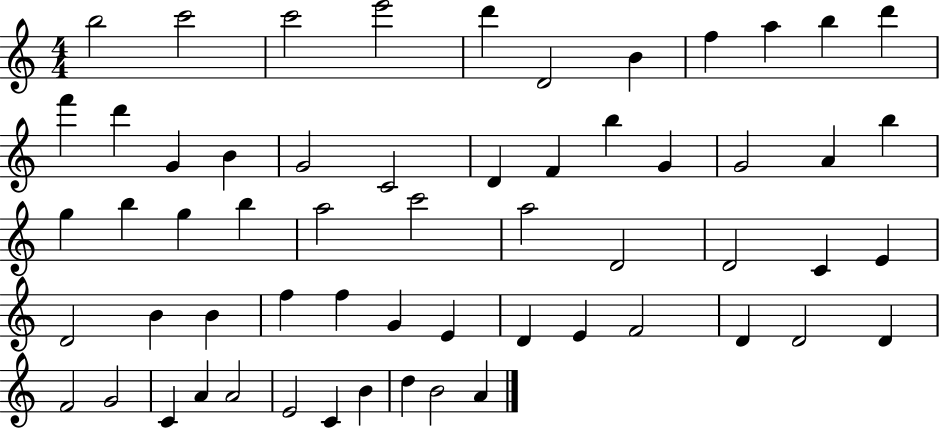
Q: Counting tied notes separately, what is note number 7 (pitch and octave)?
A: B4